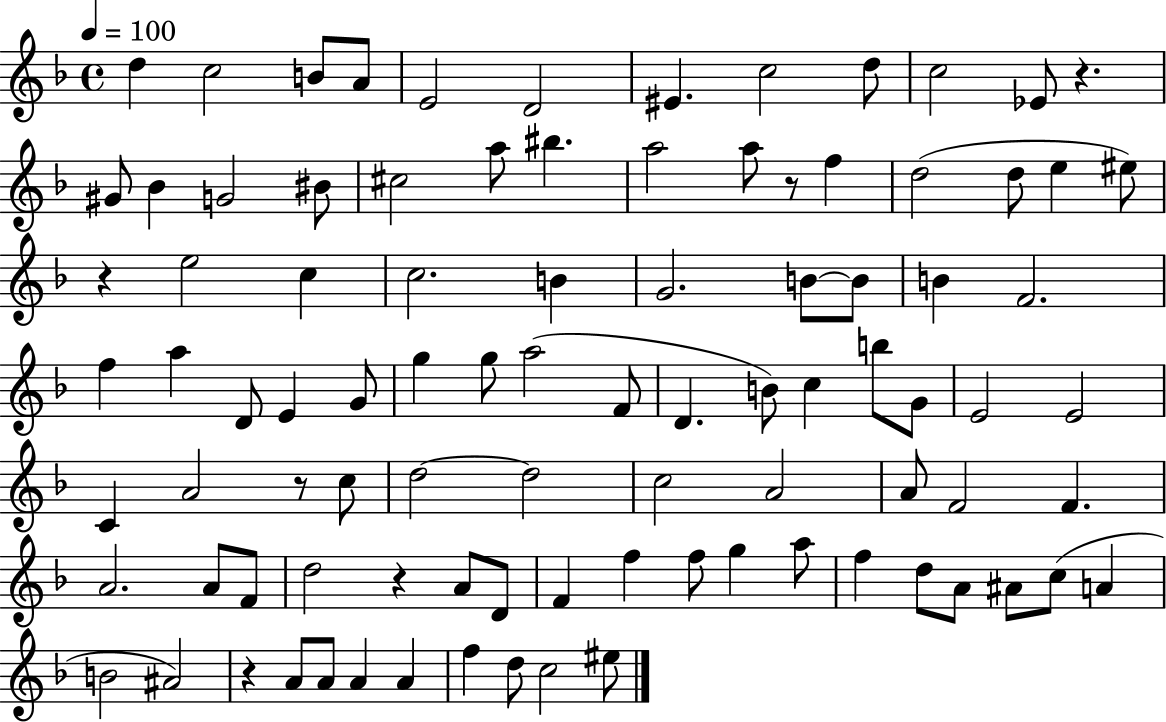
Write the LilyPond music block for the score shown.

{
  \clef treble
  \time 4/4
  \defaultTimeSignature
  \key f \major
  \tempo 4 = 100
  d''4 c''2 b'8 a'8 | e'2 d'2 | eis'4. c''2 d''8 | c''2 ees'8 r4. | \break gis'8 bes'4 g'2 bis'8 | cis''2 a''8 bis''4. | a''2 a''8 r8 f''4 | d''2( d''8 e''4 eis''8) | \break r4 e''2 c''4 | c''2. b'4 | g'2. b'8~ b'8 | b'4 f'2. | \break f''4 a''4 d'8 e'4 g'8 | g''4 g''8 a''2( f'8 | d'4. b'8) c''4 b''8 g'8 | e'2 e'2 | \break c'4 a'2 r8 c''8 | d''2~ d''2 | c''2 a'2 | a'8 f'2 f'4. | \break a'2. a'8 f'8 | d''2 r4 a'8 d'8 | f'4 f''4 f''8 g''4 a''8 | f''4 d''8 a'8 ais'8 c''8( a'4 | \break b'2 ais'2) | r4 a'8 a'8 a'4 a'4 | f''4 d''8 c''2 eis''8 | \bar "|."
}